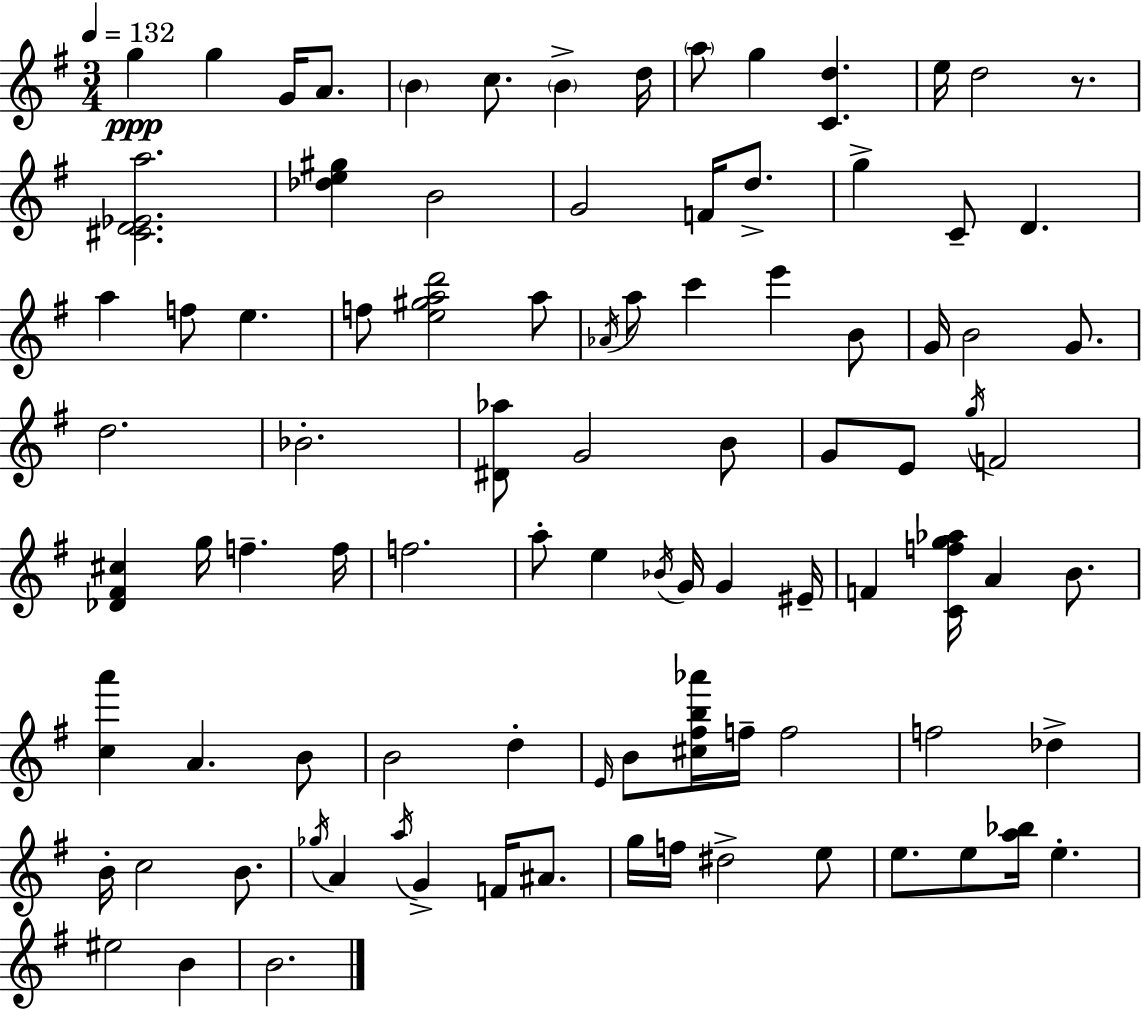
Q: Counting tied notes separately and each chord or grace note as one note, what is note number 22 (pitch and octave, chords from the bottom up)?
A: D4